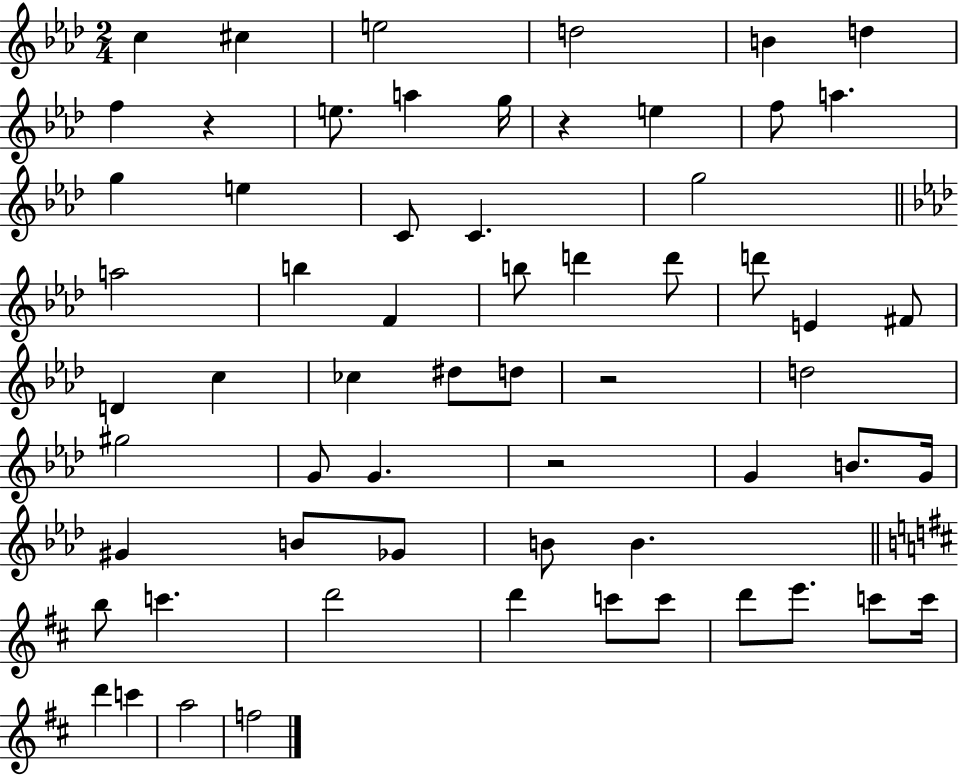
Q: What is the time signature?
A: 2/4